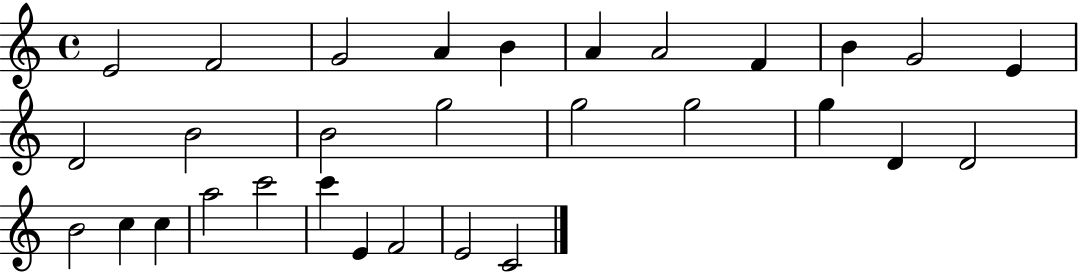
{
  \clef treble
  \time 4/4
  \defaultTimeSignature
  \key c \major
  e'2 f'2 | g'2 a'4 b'4 | a'4 a'2 f'4 | b'4 g'2 e'4 | \break d'2 b'2 | b'2 g''2 | g''2 g''2 | g''4 d'4 d'2 | \break b'2 c''4 c''4 | a''2 c'''2 | c'''4 e'4 f'2 | e'2 c'2 | \break \bar "|."
}